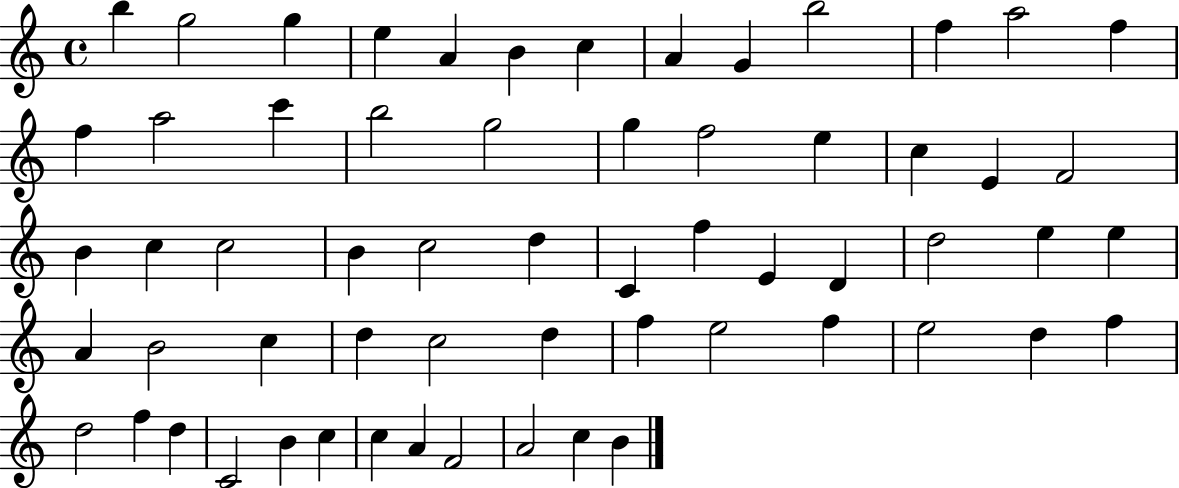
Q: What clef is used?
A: treble